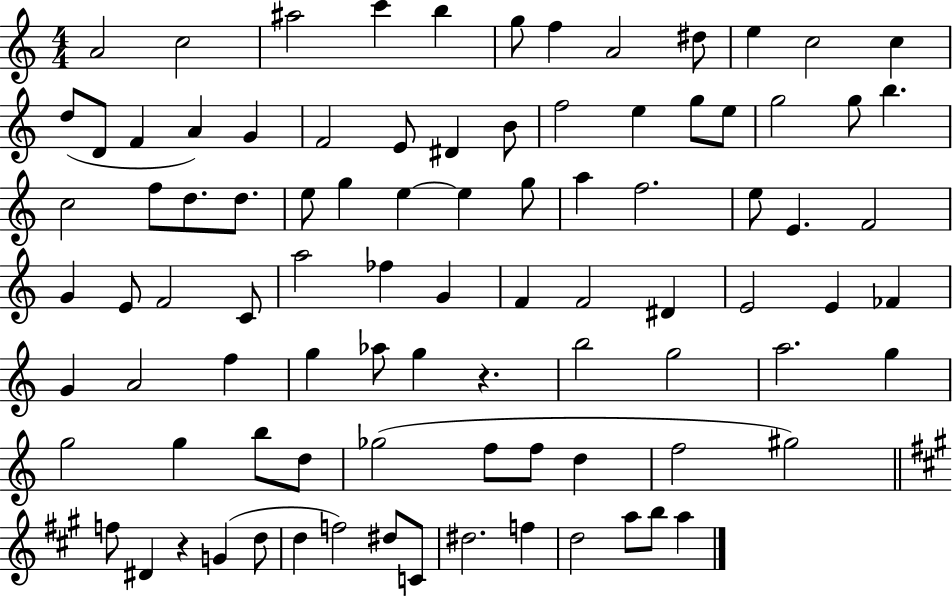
X:1
T:
M:4/4
L:1/8
K:C
A4 c4 | ^a4 c'2 b2 | g f2 A4 ^d | e2 c4 c2 |
(d D F2 A2) G2 | F4 E ^D2 B | f4 e2 g e | g4 g b3 |
c4 f d3/2 d3/2 | e g2 e2- e2 g | a2 f6 | e E3 F4 |
G2 E F4 C | a4 _f2 G2 | F2 F4 ^D2 | E4 E2 _F2 |
G2 A4 f2 | g2 _a g2 z3 | b4 g4 | a6 g2 |
g4 g2 b d | (_g4 f f d2 | f4 ^g4) ||
K:A
=f ^D2 z2 (=G2 =d | d2 =f4) ^d =C | ^d6 =f2 | d4 a b a2 |]